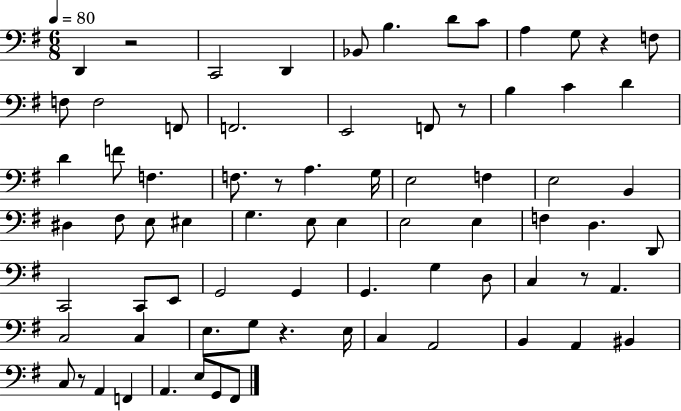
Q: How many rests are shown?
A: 7